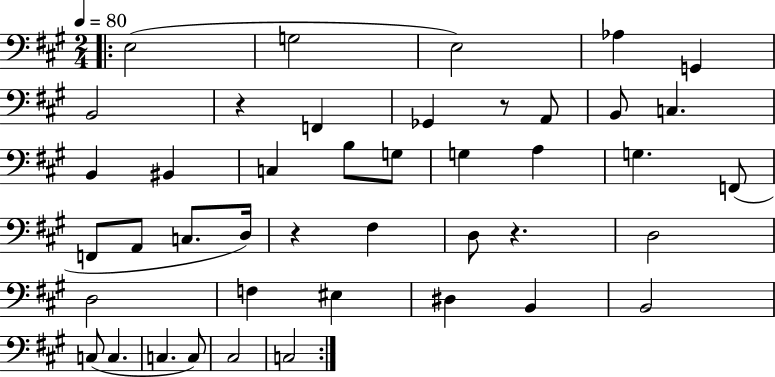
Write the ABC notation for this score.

X:1
T:
M:2/4
L:1/8
Q:1/4=80
K:A clef=bass
|: (E,4 | =G,4 | E,4) | _A,2 =G,,2 |
B,,4 | z2 =F,,2 | _G,,2 z A,, | B,, =C,3 |
B,,2 ^B,,2 | =C,2 B, =G, | =G,2 A,2 | =G,3 (=F,, |
=F,, A,, =C,3/2 D,/2) | z2 F,2 | D, z3 | D,4 |
D,4 | =F,2 ^E,2 | ^D,2 B,,2 | B,,4 |
(=C, =C,3 | =C,3 =C,) | C,4 | =C,4 :|